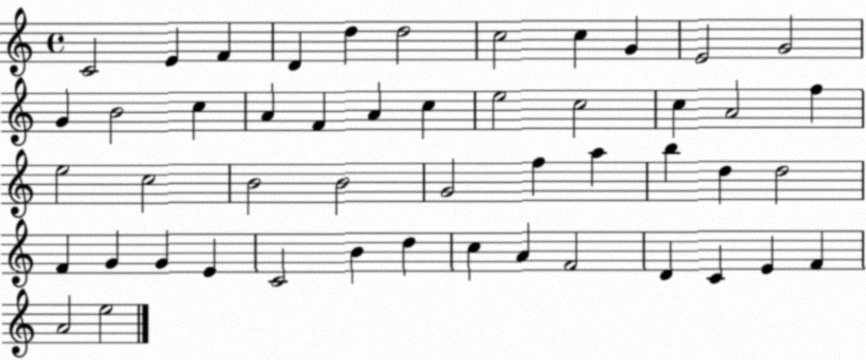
X:1
T:
M:C
L:1/8
K:C
C4 E2 F2 | D2 d2 d4 | c4 c2 G2 | E4 G4 |
G2 B4 c2 | A2 F2 A2 c2 | e4 c4 | c2 A4 f2 |
e4 c4 | B4 B4 | G4 f2 a2 | b2 d2 d4 |
F2 G2 G2 E2 | C4 B2 d2 | c2 A2 F4 | D2 C2 E2 F2 |
A4 e4 |]